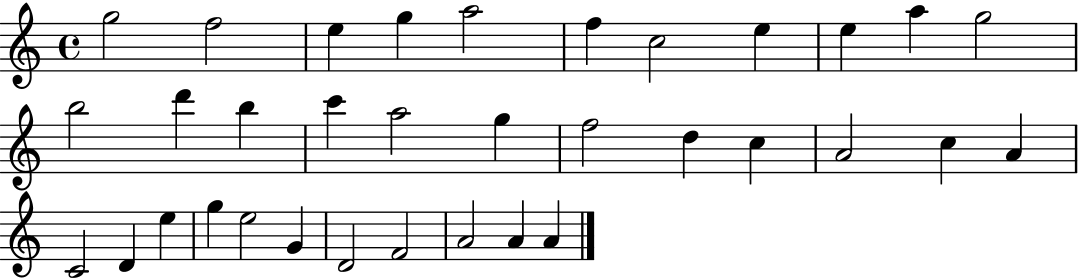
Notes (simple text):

G5/h F5/h E5/q G5/q A5/h F5/q C5/h E5/q E5/q A5/q G5/h B5/h D6/q B5/q C6/q A5/h G5/q F5/h D5/q C5/q A4/h C5/q A4/q C4/h D4/q E5/q G5/q E5/h G4/q D4/h F4/h A4/h A4/q A4/q